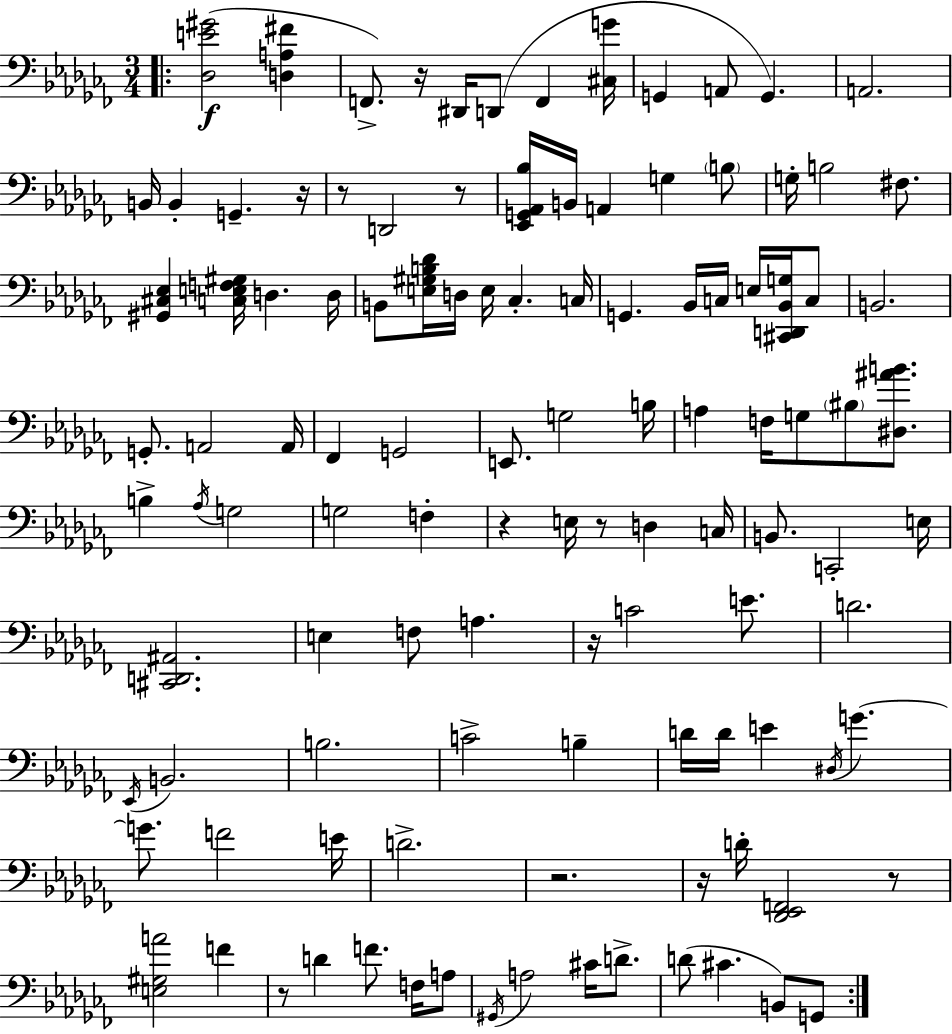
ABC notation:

X:1
T:
M:3/4
L:1/8
K:Abm clef=bass
|: (!f![D,=E^G]4 [=D,=A,^F]2 | !accent!=F,,3/2) z/2 ^D,,/2 (=D,, =F,,2 [^C,=G]/2 | =G,,2 =A,, =G,,3) | =A,,6 |
=B,,/2 .=B,,2 !tenuto!=G,,3 z/2 | z =D,,4 z | [E,,=G,,A,,B,]/2 =B,,/2 =A,,2 =G,2 =B, | .=G,/2 =B,4 ^F,3/2 |
[^G,,^C,E,]2 [=C,=E,=F,^G,]/2 =D,3 =D,/2 | =B,, [=E,^G,=B,D]/2 =D,/2 =E,/2 .C,3 =C,/2 | =G,,3 B,,/2 =C,/2 =E,/2 [^C,,=D,,B,,=G,]/2 =C, | =B,,6 |
.=G,,3/2 =A,,4 =A,,/2 | F,,2 =G,,4 | =E,,3/2 =G,4 =B,/2 | =A,2 =F,/2 =G, ^B, [^D,^A=B]3/2 |
!accent!=B,2 {/A,/2} =G,4 | =G,4 .=F,2 | z2 =E,/2 z =D,2 =C,/2 | =B,,3/2 .=C,,4 =E,/2 |
[^C,,=D,,^A,,]6 | =E,2 =F, =A,3 | z/2 =C4 =E3/2 | =D6 |
{/E,,/2} =B,,6 | =B,6 | !accent!=C4 !tenuto!=B,2 | =D/2 =D/2 =E2 {/^D,/2} =G3- |
=G3/2 =F4 =E/2 | !accent!=D6 | z6 | z/2 .=D/2 [_D,,E,,=F,,]4 z |
[=E,^G,=A]4 =F2 | z =D2 =F3/2 =F,/2 =A, | {/^G,,/2} =A,4 ^C/2 !accent!=D3/2 | (=D ^C3 =B,,) =G,, :|